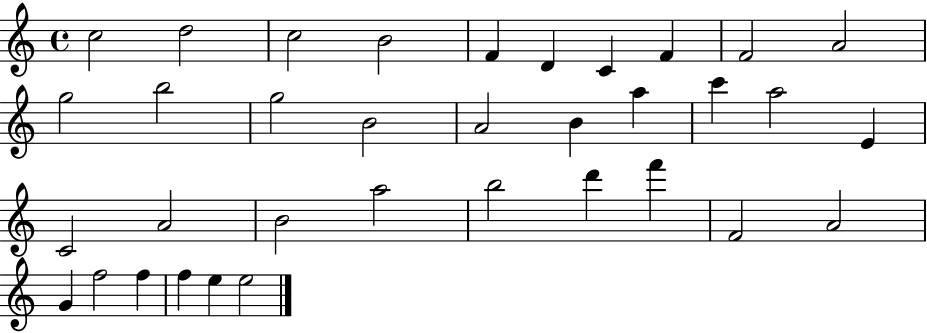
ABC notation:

X:1
T:
M:C
L:1/8
K:C
c4 d4 | c4 B4 | F2 D2 C2 F2 | F4 A4 |
g4 b4 | g4 B4 | A4 B2 a2 | c'2 a4 E2 |
C4 A4 | B4 a4 | b4 d'2 f'2 | F4 A4 |
G2 f4 f2 | f2 e2 e4 |]